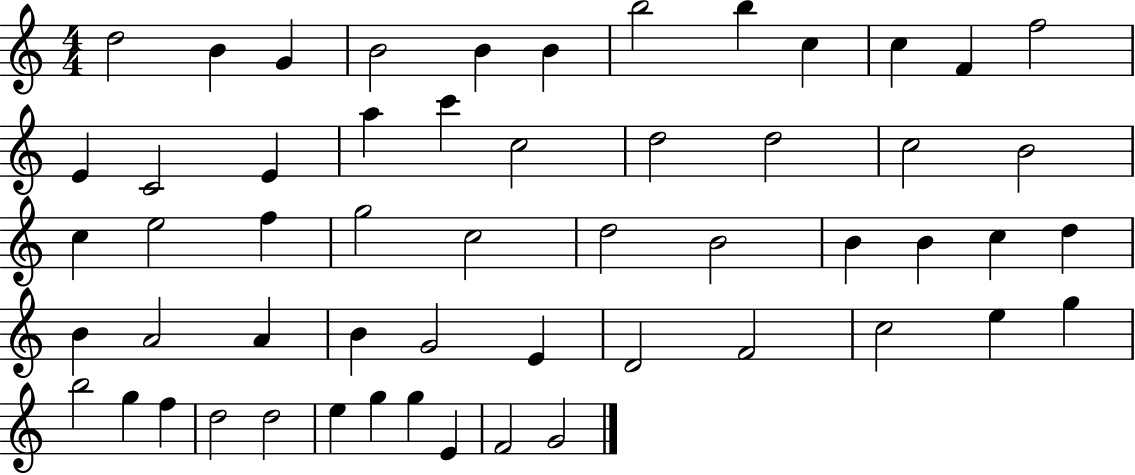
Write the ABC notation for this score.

X:1
T:
M:4/4
L:1/8
K:C
d4 B2 G2 | B4 B2 B2 | b4 b2 c2 | c2 F2 f4 |
E2 C4 E2 | a2 c'2 c4 | d4 d4 | c4 B4 |
c2 e4 f2 | g4 c4 | d4 B4 | B2 B2 c2 d2 |
B2 A4 A2 | B2 G4 E2 | D4 F4 | c4 e2 g2 |
b4 g2 f2 | d4 d4 | e2 g2 g2 E2 | F4 G4 |]